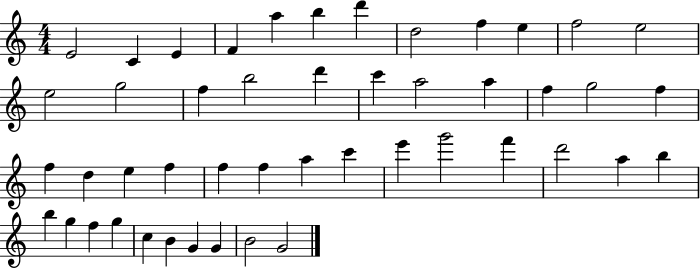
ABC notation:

X:1
T:
M:4/4
L:1/8
K:C
E4 C2 E2 | F2 a2 b2 d'2 | d4 f2 e2 | f4 e4 |
e4 g4 | f2 b4 d'2 | c'2 a4 a2 | f2 g4 f2 |
f2 d2 e2 f2 | f2 f2 a2 c'2 | e'2 g'4 f'2 | d'4 a2 b2 |
b2 g2 f2 g2 | c2 B2 G2 G2 | B4 G4 |]